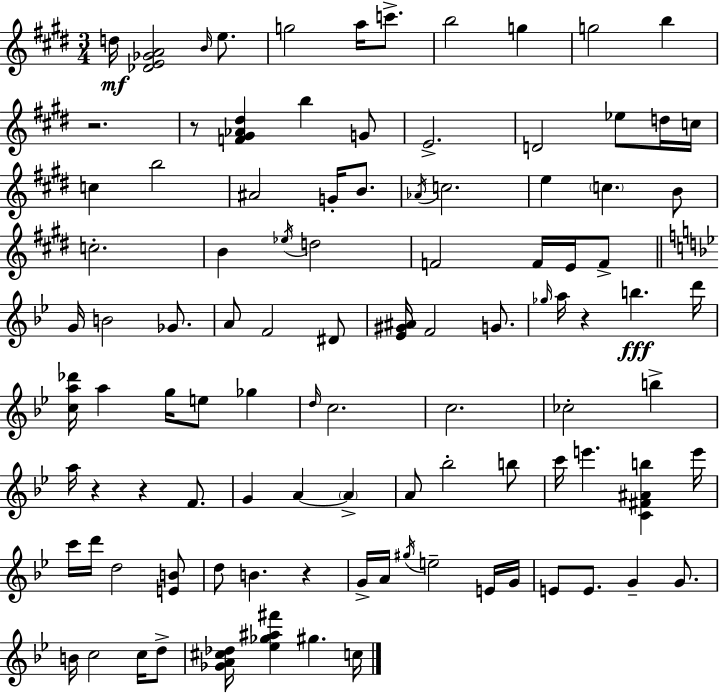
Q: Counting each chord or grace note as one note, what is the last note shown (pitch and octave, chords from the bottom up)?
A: C5